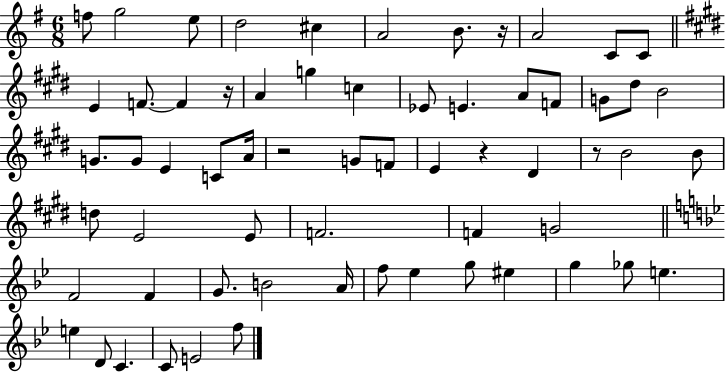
X:1
T:
M:6/8
L:1/8
K:G
=f g4 e | d4 ^c2 | A4 B3/2 z/2 | A4 C C ||
K:E
E2 =F3/2- =F2 z/2 | A2 =g2 =c2 | _E =E3 A =F | =G d B4 |
=G3/2 =G E2 =C A/2 | z4 =G =F | E2 z2 D2 | z B4 B |
=d E4 E | =F6 | =F2 =G4 ||
K:Bb
F4 F2 | G3/2 =B4 A/2 | f e2 g ^e2 | g2 _g =e3 |
=e2 D C3 | C =E4 f |]